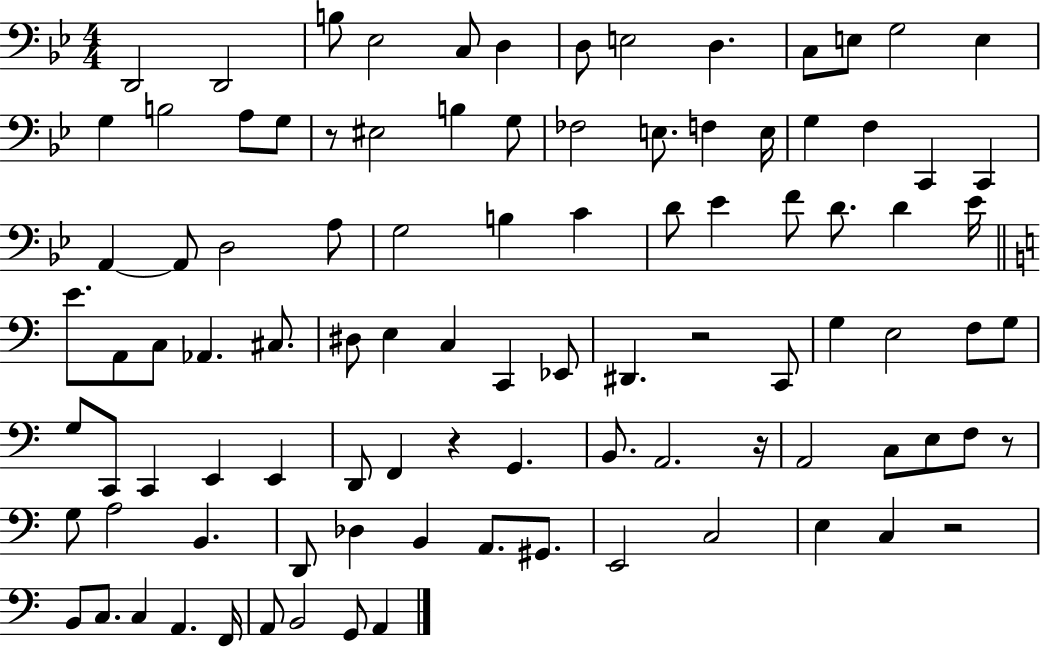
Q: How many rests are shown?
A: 6